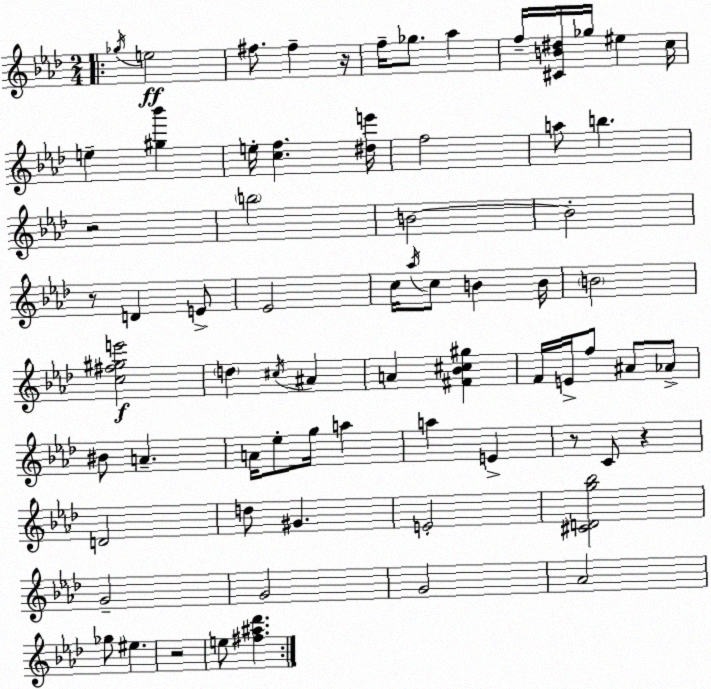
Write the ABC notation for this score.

X:1
T:
M:2/4
L:1/8
K:Ab
|: {/_g/2} !ff!=e4 | ^f3/2 !tenuto!^f2 z/2 | !tenuto!f/2 _g3/2 a2 | !tenuto!f/2 [^C=B^d]/2 _g/2 ^e2 =c/2 |
!tenuto!=e2 [^gb']2 | .=e/2 [cf]3 [^d=e']/2 | f4 | =a =b3 |
z4 | =b4 | =B4- | .=B4 |
z =D2 !accent!=E | E4 | c/2 {/a/2} c =B2 =B/2 | =B4 |
!f![c^f^g=e']4 | =d2 {/^c/2} ^A2 | =A2 [^FB^c^g]2 | F/2 !accent!=E/2 f ^A !accent!_A |
^B !tenuto!=A3 | =A/2 .e g/2 =a2 | =a2 !accent!=E2 | z C z2 |
=D4 | =d ^G3 | .=E4 | [^C=Dgb]4 |
!tenuto!G4 | G4 | G4 | A4 |
_g ^e3 | z4 | =e [^f^ad']3 :|